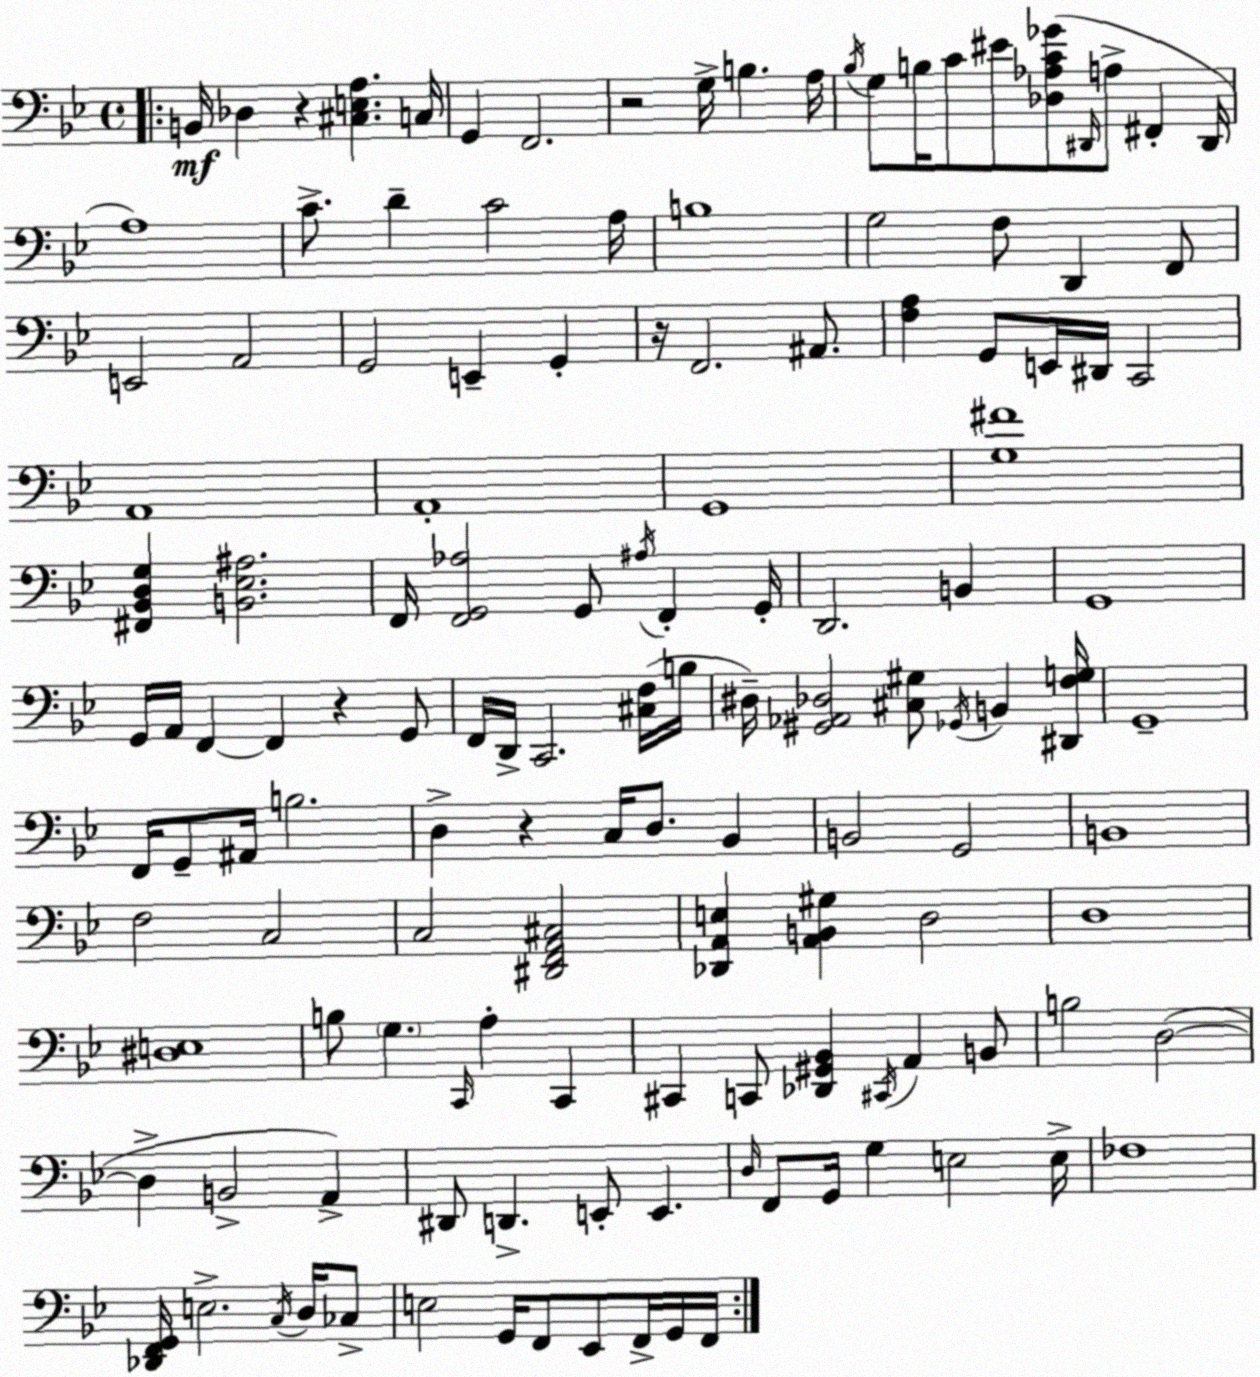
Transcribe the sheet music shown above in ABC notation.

X:1
T:
M:C
L:1/8
K:Gm clef=bass
|: !mf!=B,,/2 _D,2 z2 [^C,=E,A,]3 =C,/2 | G,,2 F,,6 | z4 !accent!G,/2 =B,3 A,/2 | {/B,/2} G, =B,/2 C ^E ([_D,_A,C_G] {^D,,/2} !accent!=A, .^F,,2 ^D,,/2 |
A,8) | !accent!C3/2 !tenuto!D2 C4 A,/2 | =B,8 | G,4 F, D,,2 F,, |
=E,,4 A,,4 | G,,4 !tenuto!=E,,2 .G,,2 | z/2 F,,6 ^A,,3/2 | [F,A,]2 G,, =E,,/2 ^D,,/2 C,,4 |
A,,8 | .A,,8 | G,,8 | [G,^F]8 |
[^F,,B,,D,G,]2 [=B,,E,^A,]6 | F,,/2 [F,,G,,_A,]4 G,, {/^A,/2} .F,,2 .G,,/2 | D,,6 =B,,2 | G,,8 |
G,,/2 A,,/2 F,,2- F,,2 z2 G,, | F,,/2 !accent!D,,/2 C,,6 ([^C,F,]/2 =B,/2 | !tenuto!^D,/2) [^G,,_A,,_D,]4 [^C,^G,] {/_G,,/2} =B,,2 [^D,,F,=G,]/2 | !tenuto!G,,8 |
F,,/2 !tenuto!G,, ^A,,/2 =B,6 | !accent!D,2 z2 C,/2 D,3/2 B,,2 | =B,,4 G,,4 | =B,,8 |
F,4 C,4 | C,4 [^D,,F,,A,,^C,]4 | [_D,,A,,=E,]2 [A,,=B,,^G,]2 =D,4 | D,8 |
[^D,=E,]8 | =B, G,3 {C,,/2} .A,2 C,,2 | ^C,,2 =C,, [_D,,^G,,B,,]2 {/^C,,/2} A,,2 =B,, | =B,4 (D,4- |
!accent!D,2 !accent!=B,,4 !accent!A,,2) | ^D,, !accent!=D,,3 .=E,, =E,,3 | {D,/2} F,, G,,/2 G,2 =E,4 !accent!=E,/2 | _F,8 |
[_D,,F,,G,,]/2 !accent!=E,6 {/C,/2} =D,/2 !accent!_C, | =E,4 G,,/2 F,, _E,, !accent!F,,/2 G,,/2 F,,/2 :|